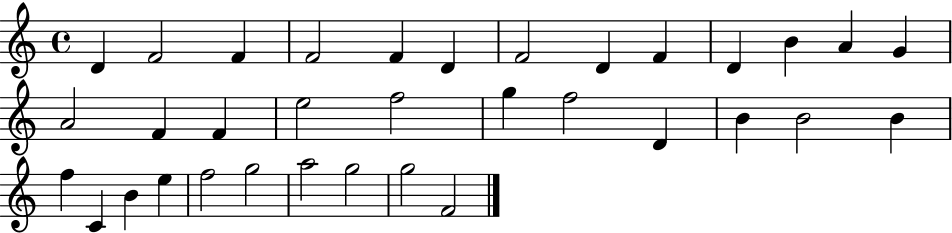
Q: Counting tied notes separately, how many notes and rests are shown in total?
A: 34